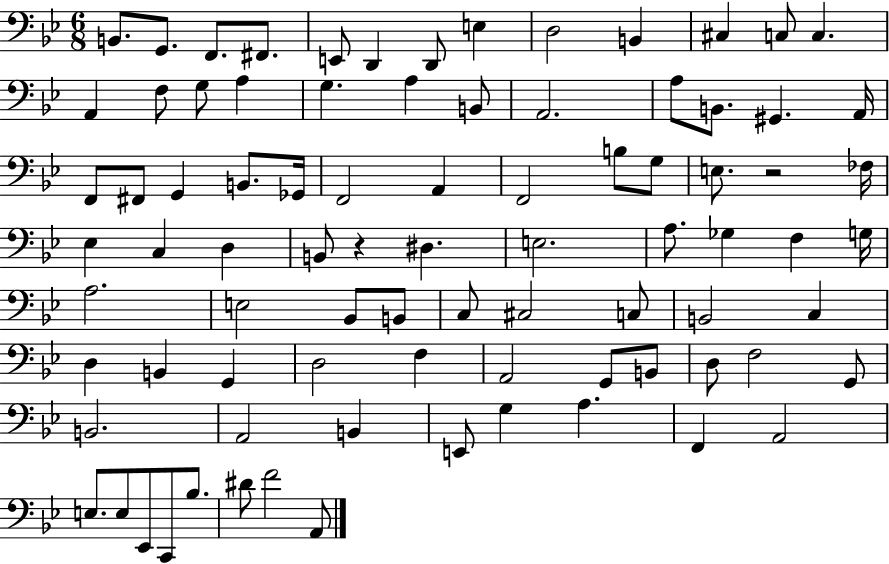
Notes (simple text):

B2/e. G2/e. F2/e. F#2/e. E2/e D2/q D2/e E3/q D3/h B2/q C#3/q C3/e C3/q. A2/q F3/e G3/e A3/q G3/q. A3/q B2/e A2/h. A3/e B2/e. G#2/q. A2/s F2/e F#2/e G2/q B2/e. Gb2/s F2/h A2/q F2/h B3/e G3/e E3/e. R/h Fb3/s Eb3/q C3/q D3/q B2/e R/q D#3/q. E3/h. A3/e. Gb3/q F3/q G3/s A3/h. E3/h Bb2/e B2/e C3/e C#3/h C3/e B2/h C3/q D3/q B2/q G2/q D3/h F3/q A2/h G2/e B2/e D3/e F3/h G2/e B2/h. A2/h B2/q E2/e G3/q A3/q. F2/q A2/h E3/e. E3/e Eb2/e C2/e Bb3/e. D#4/e F4/h A2/e